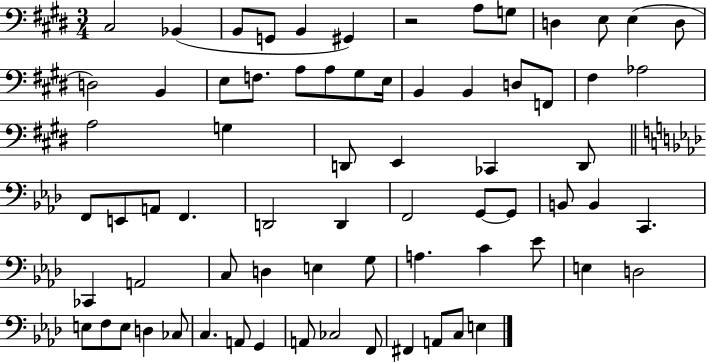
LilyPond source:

{
  \clef bass
  \numericTimeSignature
  \time 3/4
  \key e \major
  cis2 bes,4( | b,8 g,8 b,4 gis,4) | r2 a8 g8 | d4 e8 e4( d8 | \break d2) b,4 | e8 f8. a8 a8 gis8 e16 | b,4 b,4 d8 f,8 | fis4 aes2 | \break a2 g4 | d,8 e,4 ces,4 d,8 | \bar "||" \break \key aes \major f,8 e,8 a,8 f,4. | d,2 d,4 | f,2 g,8~ g,8 | b,8 b,4 c,4. | \break ces,4 a,2 | c8 d4 e4 g8 | a4. c'4 ees'8 | e4 d2 | \break e8 f8 e8 d4 ces8 | c4. a,8 g,4 | a,8 ces2 f,8 | fis,4 a,8 c8 e4 | \break \bar "|."
}